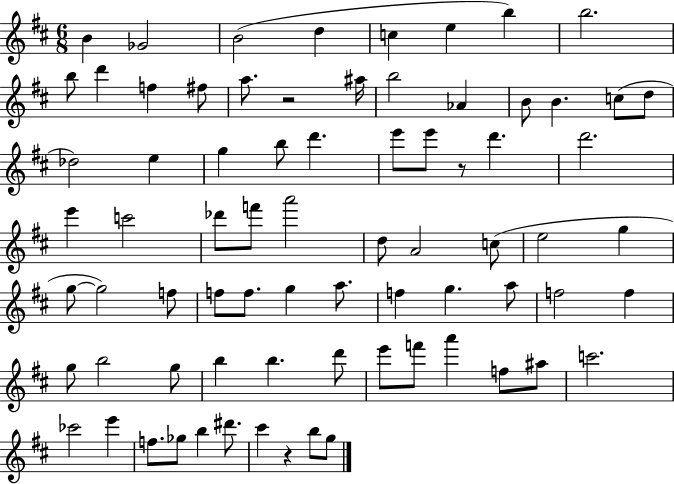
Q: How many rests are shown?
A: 3